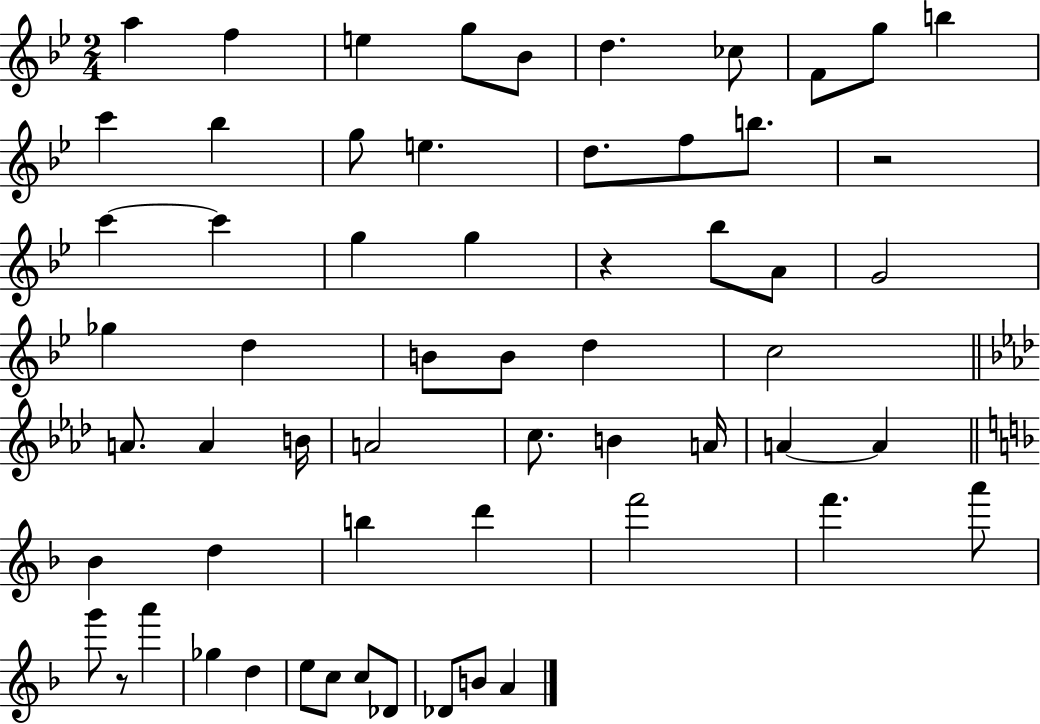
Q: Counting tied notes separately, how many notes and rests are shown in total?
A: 60